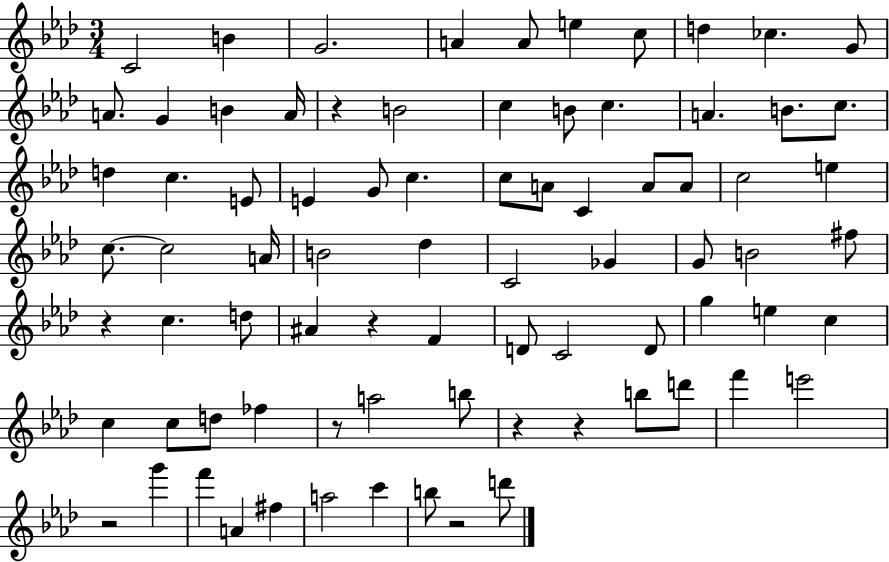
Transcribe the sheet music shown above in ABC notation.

X:1
T:
M:3/4
L:1/8
K:Ab
C4 =B2 | G6 | =A2 =A =e2 c | =d2 _c3 G |
=A3/2 G2 =B2 =A/2 | z2 =B4 | c2 =B c3 | =A3 =B3/2 c3/2 |
=d2 c3 =E | =E2 G c3 | c =A C2 =A =A | c4 =e2 |
c3/2- c4 =A/2 | =B4 d2 | C4 _G2 | G =B4 ^f |
z2 c3 =d | ^A2 z2 F2 | =D C4 =D | g2 =e2 c2 |
c2 c =d _f2 | z =a4 =b | z2 z2 =b =d' | f'2 =e'4 |
z4 g'2 | f'2 =A2 ^f2 | =a4 c'2 | =b z4 =d' |]